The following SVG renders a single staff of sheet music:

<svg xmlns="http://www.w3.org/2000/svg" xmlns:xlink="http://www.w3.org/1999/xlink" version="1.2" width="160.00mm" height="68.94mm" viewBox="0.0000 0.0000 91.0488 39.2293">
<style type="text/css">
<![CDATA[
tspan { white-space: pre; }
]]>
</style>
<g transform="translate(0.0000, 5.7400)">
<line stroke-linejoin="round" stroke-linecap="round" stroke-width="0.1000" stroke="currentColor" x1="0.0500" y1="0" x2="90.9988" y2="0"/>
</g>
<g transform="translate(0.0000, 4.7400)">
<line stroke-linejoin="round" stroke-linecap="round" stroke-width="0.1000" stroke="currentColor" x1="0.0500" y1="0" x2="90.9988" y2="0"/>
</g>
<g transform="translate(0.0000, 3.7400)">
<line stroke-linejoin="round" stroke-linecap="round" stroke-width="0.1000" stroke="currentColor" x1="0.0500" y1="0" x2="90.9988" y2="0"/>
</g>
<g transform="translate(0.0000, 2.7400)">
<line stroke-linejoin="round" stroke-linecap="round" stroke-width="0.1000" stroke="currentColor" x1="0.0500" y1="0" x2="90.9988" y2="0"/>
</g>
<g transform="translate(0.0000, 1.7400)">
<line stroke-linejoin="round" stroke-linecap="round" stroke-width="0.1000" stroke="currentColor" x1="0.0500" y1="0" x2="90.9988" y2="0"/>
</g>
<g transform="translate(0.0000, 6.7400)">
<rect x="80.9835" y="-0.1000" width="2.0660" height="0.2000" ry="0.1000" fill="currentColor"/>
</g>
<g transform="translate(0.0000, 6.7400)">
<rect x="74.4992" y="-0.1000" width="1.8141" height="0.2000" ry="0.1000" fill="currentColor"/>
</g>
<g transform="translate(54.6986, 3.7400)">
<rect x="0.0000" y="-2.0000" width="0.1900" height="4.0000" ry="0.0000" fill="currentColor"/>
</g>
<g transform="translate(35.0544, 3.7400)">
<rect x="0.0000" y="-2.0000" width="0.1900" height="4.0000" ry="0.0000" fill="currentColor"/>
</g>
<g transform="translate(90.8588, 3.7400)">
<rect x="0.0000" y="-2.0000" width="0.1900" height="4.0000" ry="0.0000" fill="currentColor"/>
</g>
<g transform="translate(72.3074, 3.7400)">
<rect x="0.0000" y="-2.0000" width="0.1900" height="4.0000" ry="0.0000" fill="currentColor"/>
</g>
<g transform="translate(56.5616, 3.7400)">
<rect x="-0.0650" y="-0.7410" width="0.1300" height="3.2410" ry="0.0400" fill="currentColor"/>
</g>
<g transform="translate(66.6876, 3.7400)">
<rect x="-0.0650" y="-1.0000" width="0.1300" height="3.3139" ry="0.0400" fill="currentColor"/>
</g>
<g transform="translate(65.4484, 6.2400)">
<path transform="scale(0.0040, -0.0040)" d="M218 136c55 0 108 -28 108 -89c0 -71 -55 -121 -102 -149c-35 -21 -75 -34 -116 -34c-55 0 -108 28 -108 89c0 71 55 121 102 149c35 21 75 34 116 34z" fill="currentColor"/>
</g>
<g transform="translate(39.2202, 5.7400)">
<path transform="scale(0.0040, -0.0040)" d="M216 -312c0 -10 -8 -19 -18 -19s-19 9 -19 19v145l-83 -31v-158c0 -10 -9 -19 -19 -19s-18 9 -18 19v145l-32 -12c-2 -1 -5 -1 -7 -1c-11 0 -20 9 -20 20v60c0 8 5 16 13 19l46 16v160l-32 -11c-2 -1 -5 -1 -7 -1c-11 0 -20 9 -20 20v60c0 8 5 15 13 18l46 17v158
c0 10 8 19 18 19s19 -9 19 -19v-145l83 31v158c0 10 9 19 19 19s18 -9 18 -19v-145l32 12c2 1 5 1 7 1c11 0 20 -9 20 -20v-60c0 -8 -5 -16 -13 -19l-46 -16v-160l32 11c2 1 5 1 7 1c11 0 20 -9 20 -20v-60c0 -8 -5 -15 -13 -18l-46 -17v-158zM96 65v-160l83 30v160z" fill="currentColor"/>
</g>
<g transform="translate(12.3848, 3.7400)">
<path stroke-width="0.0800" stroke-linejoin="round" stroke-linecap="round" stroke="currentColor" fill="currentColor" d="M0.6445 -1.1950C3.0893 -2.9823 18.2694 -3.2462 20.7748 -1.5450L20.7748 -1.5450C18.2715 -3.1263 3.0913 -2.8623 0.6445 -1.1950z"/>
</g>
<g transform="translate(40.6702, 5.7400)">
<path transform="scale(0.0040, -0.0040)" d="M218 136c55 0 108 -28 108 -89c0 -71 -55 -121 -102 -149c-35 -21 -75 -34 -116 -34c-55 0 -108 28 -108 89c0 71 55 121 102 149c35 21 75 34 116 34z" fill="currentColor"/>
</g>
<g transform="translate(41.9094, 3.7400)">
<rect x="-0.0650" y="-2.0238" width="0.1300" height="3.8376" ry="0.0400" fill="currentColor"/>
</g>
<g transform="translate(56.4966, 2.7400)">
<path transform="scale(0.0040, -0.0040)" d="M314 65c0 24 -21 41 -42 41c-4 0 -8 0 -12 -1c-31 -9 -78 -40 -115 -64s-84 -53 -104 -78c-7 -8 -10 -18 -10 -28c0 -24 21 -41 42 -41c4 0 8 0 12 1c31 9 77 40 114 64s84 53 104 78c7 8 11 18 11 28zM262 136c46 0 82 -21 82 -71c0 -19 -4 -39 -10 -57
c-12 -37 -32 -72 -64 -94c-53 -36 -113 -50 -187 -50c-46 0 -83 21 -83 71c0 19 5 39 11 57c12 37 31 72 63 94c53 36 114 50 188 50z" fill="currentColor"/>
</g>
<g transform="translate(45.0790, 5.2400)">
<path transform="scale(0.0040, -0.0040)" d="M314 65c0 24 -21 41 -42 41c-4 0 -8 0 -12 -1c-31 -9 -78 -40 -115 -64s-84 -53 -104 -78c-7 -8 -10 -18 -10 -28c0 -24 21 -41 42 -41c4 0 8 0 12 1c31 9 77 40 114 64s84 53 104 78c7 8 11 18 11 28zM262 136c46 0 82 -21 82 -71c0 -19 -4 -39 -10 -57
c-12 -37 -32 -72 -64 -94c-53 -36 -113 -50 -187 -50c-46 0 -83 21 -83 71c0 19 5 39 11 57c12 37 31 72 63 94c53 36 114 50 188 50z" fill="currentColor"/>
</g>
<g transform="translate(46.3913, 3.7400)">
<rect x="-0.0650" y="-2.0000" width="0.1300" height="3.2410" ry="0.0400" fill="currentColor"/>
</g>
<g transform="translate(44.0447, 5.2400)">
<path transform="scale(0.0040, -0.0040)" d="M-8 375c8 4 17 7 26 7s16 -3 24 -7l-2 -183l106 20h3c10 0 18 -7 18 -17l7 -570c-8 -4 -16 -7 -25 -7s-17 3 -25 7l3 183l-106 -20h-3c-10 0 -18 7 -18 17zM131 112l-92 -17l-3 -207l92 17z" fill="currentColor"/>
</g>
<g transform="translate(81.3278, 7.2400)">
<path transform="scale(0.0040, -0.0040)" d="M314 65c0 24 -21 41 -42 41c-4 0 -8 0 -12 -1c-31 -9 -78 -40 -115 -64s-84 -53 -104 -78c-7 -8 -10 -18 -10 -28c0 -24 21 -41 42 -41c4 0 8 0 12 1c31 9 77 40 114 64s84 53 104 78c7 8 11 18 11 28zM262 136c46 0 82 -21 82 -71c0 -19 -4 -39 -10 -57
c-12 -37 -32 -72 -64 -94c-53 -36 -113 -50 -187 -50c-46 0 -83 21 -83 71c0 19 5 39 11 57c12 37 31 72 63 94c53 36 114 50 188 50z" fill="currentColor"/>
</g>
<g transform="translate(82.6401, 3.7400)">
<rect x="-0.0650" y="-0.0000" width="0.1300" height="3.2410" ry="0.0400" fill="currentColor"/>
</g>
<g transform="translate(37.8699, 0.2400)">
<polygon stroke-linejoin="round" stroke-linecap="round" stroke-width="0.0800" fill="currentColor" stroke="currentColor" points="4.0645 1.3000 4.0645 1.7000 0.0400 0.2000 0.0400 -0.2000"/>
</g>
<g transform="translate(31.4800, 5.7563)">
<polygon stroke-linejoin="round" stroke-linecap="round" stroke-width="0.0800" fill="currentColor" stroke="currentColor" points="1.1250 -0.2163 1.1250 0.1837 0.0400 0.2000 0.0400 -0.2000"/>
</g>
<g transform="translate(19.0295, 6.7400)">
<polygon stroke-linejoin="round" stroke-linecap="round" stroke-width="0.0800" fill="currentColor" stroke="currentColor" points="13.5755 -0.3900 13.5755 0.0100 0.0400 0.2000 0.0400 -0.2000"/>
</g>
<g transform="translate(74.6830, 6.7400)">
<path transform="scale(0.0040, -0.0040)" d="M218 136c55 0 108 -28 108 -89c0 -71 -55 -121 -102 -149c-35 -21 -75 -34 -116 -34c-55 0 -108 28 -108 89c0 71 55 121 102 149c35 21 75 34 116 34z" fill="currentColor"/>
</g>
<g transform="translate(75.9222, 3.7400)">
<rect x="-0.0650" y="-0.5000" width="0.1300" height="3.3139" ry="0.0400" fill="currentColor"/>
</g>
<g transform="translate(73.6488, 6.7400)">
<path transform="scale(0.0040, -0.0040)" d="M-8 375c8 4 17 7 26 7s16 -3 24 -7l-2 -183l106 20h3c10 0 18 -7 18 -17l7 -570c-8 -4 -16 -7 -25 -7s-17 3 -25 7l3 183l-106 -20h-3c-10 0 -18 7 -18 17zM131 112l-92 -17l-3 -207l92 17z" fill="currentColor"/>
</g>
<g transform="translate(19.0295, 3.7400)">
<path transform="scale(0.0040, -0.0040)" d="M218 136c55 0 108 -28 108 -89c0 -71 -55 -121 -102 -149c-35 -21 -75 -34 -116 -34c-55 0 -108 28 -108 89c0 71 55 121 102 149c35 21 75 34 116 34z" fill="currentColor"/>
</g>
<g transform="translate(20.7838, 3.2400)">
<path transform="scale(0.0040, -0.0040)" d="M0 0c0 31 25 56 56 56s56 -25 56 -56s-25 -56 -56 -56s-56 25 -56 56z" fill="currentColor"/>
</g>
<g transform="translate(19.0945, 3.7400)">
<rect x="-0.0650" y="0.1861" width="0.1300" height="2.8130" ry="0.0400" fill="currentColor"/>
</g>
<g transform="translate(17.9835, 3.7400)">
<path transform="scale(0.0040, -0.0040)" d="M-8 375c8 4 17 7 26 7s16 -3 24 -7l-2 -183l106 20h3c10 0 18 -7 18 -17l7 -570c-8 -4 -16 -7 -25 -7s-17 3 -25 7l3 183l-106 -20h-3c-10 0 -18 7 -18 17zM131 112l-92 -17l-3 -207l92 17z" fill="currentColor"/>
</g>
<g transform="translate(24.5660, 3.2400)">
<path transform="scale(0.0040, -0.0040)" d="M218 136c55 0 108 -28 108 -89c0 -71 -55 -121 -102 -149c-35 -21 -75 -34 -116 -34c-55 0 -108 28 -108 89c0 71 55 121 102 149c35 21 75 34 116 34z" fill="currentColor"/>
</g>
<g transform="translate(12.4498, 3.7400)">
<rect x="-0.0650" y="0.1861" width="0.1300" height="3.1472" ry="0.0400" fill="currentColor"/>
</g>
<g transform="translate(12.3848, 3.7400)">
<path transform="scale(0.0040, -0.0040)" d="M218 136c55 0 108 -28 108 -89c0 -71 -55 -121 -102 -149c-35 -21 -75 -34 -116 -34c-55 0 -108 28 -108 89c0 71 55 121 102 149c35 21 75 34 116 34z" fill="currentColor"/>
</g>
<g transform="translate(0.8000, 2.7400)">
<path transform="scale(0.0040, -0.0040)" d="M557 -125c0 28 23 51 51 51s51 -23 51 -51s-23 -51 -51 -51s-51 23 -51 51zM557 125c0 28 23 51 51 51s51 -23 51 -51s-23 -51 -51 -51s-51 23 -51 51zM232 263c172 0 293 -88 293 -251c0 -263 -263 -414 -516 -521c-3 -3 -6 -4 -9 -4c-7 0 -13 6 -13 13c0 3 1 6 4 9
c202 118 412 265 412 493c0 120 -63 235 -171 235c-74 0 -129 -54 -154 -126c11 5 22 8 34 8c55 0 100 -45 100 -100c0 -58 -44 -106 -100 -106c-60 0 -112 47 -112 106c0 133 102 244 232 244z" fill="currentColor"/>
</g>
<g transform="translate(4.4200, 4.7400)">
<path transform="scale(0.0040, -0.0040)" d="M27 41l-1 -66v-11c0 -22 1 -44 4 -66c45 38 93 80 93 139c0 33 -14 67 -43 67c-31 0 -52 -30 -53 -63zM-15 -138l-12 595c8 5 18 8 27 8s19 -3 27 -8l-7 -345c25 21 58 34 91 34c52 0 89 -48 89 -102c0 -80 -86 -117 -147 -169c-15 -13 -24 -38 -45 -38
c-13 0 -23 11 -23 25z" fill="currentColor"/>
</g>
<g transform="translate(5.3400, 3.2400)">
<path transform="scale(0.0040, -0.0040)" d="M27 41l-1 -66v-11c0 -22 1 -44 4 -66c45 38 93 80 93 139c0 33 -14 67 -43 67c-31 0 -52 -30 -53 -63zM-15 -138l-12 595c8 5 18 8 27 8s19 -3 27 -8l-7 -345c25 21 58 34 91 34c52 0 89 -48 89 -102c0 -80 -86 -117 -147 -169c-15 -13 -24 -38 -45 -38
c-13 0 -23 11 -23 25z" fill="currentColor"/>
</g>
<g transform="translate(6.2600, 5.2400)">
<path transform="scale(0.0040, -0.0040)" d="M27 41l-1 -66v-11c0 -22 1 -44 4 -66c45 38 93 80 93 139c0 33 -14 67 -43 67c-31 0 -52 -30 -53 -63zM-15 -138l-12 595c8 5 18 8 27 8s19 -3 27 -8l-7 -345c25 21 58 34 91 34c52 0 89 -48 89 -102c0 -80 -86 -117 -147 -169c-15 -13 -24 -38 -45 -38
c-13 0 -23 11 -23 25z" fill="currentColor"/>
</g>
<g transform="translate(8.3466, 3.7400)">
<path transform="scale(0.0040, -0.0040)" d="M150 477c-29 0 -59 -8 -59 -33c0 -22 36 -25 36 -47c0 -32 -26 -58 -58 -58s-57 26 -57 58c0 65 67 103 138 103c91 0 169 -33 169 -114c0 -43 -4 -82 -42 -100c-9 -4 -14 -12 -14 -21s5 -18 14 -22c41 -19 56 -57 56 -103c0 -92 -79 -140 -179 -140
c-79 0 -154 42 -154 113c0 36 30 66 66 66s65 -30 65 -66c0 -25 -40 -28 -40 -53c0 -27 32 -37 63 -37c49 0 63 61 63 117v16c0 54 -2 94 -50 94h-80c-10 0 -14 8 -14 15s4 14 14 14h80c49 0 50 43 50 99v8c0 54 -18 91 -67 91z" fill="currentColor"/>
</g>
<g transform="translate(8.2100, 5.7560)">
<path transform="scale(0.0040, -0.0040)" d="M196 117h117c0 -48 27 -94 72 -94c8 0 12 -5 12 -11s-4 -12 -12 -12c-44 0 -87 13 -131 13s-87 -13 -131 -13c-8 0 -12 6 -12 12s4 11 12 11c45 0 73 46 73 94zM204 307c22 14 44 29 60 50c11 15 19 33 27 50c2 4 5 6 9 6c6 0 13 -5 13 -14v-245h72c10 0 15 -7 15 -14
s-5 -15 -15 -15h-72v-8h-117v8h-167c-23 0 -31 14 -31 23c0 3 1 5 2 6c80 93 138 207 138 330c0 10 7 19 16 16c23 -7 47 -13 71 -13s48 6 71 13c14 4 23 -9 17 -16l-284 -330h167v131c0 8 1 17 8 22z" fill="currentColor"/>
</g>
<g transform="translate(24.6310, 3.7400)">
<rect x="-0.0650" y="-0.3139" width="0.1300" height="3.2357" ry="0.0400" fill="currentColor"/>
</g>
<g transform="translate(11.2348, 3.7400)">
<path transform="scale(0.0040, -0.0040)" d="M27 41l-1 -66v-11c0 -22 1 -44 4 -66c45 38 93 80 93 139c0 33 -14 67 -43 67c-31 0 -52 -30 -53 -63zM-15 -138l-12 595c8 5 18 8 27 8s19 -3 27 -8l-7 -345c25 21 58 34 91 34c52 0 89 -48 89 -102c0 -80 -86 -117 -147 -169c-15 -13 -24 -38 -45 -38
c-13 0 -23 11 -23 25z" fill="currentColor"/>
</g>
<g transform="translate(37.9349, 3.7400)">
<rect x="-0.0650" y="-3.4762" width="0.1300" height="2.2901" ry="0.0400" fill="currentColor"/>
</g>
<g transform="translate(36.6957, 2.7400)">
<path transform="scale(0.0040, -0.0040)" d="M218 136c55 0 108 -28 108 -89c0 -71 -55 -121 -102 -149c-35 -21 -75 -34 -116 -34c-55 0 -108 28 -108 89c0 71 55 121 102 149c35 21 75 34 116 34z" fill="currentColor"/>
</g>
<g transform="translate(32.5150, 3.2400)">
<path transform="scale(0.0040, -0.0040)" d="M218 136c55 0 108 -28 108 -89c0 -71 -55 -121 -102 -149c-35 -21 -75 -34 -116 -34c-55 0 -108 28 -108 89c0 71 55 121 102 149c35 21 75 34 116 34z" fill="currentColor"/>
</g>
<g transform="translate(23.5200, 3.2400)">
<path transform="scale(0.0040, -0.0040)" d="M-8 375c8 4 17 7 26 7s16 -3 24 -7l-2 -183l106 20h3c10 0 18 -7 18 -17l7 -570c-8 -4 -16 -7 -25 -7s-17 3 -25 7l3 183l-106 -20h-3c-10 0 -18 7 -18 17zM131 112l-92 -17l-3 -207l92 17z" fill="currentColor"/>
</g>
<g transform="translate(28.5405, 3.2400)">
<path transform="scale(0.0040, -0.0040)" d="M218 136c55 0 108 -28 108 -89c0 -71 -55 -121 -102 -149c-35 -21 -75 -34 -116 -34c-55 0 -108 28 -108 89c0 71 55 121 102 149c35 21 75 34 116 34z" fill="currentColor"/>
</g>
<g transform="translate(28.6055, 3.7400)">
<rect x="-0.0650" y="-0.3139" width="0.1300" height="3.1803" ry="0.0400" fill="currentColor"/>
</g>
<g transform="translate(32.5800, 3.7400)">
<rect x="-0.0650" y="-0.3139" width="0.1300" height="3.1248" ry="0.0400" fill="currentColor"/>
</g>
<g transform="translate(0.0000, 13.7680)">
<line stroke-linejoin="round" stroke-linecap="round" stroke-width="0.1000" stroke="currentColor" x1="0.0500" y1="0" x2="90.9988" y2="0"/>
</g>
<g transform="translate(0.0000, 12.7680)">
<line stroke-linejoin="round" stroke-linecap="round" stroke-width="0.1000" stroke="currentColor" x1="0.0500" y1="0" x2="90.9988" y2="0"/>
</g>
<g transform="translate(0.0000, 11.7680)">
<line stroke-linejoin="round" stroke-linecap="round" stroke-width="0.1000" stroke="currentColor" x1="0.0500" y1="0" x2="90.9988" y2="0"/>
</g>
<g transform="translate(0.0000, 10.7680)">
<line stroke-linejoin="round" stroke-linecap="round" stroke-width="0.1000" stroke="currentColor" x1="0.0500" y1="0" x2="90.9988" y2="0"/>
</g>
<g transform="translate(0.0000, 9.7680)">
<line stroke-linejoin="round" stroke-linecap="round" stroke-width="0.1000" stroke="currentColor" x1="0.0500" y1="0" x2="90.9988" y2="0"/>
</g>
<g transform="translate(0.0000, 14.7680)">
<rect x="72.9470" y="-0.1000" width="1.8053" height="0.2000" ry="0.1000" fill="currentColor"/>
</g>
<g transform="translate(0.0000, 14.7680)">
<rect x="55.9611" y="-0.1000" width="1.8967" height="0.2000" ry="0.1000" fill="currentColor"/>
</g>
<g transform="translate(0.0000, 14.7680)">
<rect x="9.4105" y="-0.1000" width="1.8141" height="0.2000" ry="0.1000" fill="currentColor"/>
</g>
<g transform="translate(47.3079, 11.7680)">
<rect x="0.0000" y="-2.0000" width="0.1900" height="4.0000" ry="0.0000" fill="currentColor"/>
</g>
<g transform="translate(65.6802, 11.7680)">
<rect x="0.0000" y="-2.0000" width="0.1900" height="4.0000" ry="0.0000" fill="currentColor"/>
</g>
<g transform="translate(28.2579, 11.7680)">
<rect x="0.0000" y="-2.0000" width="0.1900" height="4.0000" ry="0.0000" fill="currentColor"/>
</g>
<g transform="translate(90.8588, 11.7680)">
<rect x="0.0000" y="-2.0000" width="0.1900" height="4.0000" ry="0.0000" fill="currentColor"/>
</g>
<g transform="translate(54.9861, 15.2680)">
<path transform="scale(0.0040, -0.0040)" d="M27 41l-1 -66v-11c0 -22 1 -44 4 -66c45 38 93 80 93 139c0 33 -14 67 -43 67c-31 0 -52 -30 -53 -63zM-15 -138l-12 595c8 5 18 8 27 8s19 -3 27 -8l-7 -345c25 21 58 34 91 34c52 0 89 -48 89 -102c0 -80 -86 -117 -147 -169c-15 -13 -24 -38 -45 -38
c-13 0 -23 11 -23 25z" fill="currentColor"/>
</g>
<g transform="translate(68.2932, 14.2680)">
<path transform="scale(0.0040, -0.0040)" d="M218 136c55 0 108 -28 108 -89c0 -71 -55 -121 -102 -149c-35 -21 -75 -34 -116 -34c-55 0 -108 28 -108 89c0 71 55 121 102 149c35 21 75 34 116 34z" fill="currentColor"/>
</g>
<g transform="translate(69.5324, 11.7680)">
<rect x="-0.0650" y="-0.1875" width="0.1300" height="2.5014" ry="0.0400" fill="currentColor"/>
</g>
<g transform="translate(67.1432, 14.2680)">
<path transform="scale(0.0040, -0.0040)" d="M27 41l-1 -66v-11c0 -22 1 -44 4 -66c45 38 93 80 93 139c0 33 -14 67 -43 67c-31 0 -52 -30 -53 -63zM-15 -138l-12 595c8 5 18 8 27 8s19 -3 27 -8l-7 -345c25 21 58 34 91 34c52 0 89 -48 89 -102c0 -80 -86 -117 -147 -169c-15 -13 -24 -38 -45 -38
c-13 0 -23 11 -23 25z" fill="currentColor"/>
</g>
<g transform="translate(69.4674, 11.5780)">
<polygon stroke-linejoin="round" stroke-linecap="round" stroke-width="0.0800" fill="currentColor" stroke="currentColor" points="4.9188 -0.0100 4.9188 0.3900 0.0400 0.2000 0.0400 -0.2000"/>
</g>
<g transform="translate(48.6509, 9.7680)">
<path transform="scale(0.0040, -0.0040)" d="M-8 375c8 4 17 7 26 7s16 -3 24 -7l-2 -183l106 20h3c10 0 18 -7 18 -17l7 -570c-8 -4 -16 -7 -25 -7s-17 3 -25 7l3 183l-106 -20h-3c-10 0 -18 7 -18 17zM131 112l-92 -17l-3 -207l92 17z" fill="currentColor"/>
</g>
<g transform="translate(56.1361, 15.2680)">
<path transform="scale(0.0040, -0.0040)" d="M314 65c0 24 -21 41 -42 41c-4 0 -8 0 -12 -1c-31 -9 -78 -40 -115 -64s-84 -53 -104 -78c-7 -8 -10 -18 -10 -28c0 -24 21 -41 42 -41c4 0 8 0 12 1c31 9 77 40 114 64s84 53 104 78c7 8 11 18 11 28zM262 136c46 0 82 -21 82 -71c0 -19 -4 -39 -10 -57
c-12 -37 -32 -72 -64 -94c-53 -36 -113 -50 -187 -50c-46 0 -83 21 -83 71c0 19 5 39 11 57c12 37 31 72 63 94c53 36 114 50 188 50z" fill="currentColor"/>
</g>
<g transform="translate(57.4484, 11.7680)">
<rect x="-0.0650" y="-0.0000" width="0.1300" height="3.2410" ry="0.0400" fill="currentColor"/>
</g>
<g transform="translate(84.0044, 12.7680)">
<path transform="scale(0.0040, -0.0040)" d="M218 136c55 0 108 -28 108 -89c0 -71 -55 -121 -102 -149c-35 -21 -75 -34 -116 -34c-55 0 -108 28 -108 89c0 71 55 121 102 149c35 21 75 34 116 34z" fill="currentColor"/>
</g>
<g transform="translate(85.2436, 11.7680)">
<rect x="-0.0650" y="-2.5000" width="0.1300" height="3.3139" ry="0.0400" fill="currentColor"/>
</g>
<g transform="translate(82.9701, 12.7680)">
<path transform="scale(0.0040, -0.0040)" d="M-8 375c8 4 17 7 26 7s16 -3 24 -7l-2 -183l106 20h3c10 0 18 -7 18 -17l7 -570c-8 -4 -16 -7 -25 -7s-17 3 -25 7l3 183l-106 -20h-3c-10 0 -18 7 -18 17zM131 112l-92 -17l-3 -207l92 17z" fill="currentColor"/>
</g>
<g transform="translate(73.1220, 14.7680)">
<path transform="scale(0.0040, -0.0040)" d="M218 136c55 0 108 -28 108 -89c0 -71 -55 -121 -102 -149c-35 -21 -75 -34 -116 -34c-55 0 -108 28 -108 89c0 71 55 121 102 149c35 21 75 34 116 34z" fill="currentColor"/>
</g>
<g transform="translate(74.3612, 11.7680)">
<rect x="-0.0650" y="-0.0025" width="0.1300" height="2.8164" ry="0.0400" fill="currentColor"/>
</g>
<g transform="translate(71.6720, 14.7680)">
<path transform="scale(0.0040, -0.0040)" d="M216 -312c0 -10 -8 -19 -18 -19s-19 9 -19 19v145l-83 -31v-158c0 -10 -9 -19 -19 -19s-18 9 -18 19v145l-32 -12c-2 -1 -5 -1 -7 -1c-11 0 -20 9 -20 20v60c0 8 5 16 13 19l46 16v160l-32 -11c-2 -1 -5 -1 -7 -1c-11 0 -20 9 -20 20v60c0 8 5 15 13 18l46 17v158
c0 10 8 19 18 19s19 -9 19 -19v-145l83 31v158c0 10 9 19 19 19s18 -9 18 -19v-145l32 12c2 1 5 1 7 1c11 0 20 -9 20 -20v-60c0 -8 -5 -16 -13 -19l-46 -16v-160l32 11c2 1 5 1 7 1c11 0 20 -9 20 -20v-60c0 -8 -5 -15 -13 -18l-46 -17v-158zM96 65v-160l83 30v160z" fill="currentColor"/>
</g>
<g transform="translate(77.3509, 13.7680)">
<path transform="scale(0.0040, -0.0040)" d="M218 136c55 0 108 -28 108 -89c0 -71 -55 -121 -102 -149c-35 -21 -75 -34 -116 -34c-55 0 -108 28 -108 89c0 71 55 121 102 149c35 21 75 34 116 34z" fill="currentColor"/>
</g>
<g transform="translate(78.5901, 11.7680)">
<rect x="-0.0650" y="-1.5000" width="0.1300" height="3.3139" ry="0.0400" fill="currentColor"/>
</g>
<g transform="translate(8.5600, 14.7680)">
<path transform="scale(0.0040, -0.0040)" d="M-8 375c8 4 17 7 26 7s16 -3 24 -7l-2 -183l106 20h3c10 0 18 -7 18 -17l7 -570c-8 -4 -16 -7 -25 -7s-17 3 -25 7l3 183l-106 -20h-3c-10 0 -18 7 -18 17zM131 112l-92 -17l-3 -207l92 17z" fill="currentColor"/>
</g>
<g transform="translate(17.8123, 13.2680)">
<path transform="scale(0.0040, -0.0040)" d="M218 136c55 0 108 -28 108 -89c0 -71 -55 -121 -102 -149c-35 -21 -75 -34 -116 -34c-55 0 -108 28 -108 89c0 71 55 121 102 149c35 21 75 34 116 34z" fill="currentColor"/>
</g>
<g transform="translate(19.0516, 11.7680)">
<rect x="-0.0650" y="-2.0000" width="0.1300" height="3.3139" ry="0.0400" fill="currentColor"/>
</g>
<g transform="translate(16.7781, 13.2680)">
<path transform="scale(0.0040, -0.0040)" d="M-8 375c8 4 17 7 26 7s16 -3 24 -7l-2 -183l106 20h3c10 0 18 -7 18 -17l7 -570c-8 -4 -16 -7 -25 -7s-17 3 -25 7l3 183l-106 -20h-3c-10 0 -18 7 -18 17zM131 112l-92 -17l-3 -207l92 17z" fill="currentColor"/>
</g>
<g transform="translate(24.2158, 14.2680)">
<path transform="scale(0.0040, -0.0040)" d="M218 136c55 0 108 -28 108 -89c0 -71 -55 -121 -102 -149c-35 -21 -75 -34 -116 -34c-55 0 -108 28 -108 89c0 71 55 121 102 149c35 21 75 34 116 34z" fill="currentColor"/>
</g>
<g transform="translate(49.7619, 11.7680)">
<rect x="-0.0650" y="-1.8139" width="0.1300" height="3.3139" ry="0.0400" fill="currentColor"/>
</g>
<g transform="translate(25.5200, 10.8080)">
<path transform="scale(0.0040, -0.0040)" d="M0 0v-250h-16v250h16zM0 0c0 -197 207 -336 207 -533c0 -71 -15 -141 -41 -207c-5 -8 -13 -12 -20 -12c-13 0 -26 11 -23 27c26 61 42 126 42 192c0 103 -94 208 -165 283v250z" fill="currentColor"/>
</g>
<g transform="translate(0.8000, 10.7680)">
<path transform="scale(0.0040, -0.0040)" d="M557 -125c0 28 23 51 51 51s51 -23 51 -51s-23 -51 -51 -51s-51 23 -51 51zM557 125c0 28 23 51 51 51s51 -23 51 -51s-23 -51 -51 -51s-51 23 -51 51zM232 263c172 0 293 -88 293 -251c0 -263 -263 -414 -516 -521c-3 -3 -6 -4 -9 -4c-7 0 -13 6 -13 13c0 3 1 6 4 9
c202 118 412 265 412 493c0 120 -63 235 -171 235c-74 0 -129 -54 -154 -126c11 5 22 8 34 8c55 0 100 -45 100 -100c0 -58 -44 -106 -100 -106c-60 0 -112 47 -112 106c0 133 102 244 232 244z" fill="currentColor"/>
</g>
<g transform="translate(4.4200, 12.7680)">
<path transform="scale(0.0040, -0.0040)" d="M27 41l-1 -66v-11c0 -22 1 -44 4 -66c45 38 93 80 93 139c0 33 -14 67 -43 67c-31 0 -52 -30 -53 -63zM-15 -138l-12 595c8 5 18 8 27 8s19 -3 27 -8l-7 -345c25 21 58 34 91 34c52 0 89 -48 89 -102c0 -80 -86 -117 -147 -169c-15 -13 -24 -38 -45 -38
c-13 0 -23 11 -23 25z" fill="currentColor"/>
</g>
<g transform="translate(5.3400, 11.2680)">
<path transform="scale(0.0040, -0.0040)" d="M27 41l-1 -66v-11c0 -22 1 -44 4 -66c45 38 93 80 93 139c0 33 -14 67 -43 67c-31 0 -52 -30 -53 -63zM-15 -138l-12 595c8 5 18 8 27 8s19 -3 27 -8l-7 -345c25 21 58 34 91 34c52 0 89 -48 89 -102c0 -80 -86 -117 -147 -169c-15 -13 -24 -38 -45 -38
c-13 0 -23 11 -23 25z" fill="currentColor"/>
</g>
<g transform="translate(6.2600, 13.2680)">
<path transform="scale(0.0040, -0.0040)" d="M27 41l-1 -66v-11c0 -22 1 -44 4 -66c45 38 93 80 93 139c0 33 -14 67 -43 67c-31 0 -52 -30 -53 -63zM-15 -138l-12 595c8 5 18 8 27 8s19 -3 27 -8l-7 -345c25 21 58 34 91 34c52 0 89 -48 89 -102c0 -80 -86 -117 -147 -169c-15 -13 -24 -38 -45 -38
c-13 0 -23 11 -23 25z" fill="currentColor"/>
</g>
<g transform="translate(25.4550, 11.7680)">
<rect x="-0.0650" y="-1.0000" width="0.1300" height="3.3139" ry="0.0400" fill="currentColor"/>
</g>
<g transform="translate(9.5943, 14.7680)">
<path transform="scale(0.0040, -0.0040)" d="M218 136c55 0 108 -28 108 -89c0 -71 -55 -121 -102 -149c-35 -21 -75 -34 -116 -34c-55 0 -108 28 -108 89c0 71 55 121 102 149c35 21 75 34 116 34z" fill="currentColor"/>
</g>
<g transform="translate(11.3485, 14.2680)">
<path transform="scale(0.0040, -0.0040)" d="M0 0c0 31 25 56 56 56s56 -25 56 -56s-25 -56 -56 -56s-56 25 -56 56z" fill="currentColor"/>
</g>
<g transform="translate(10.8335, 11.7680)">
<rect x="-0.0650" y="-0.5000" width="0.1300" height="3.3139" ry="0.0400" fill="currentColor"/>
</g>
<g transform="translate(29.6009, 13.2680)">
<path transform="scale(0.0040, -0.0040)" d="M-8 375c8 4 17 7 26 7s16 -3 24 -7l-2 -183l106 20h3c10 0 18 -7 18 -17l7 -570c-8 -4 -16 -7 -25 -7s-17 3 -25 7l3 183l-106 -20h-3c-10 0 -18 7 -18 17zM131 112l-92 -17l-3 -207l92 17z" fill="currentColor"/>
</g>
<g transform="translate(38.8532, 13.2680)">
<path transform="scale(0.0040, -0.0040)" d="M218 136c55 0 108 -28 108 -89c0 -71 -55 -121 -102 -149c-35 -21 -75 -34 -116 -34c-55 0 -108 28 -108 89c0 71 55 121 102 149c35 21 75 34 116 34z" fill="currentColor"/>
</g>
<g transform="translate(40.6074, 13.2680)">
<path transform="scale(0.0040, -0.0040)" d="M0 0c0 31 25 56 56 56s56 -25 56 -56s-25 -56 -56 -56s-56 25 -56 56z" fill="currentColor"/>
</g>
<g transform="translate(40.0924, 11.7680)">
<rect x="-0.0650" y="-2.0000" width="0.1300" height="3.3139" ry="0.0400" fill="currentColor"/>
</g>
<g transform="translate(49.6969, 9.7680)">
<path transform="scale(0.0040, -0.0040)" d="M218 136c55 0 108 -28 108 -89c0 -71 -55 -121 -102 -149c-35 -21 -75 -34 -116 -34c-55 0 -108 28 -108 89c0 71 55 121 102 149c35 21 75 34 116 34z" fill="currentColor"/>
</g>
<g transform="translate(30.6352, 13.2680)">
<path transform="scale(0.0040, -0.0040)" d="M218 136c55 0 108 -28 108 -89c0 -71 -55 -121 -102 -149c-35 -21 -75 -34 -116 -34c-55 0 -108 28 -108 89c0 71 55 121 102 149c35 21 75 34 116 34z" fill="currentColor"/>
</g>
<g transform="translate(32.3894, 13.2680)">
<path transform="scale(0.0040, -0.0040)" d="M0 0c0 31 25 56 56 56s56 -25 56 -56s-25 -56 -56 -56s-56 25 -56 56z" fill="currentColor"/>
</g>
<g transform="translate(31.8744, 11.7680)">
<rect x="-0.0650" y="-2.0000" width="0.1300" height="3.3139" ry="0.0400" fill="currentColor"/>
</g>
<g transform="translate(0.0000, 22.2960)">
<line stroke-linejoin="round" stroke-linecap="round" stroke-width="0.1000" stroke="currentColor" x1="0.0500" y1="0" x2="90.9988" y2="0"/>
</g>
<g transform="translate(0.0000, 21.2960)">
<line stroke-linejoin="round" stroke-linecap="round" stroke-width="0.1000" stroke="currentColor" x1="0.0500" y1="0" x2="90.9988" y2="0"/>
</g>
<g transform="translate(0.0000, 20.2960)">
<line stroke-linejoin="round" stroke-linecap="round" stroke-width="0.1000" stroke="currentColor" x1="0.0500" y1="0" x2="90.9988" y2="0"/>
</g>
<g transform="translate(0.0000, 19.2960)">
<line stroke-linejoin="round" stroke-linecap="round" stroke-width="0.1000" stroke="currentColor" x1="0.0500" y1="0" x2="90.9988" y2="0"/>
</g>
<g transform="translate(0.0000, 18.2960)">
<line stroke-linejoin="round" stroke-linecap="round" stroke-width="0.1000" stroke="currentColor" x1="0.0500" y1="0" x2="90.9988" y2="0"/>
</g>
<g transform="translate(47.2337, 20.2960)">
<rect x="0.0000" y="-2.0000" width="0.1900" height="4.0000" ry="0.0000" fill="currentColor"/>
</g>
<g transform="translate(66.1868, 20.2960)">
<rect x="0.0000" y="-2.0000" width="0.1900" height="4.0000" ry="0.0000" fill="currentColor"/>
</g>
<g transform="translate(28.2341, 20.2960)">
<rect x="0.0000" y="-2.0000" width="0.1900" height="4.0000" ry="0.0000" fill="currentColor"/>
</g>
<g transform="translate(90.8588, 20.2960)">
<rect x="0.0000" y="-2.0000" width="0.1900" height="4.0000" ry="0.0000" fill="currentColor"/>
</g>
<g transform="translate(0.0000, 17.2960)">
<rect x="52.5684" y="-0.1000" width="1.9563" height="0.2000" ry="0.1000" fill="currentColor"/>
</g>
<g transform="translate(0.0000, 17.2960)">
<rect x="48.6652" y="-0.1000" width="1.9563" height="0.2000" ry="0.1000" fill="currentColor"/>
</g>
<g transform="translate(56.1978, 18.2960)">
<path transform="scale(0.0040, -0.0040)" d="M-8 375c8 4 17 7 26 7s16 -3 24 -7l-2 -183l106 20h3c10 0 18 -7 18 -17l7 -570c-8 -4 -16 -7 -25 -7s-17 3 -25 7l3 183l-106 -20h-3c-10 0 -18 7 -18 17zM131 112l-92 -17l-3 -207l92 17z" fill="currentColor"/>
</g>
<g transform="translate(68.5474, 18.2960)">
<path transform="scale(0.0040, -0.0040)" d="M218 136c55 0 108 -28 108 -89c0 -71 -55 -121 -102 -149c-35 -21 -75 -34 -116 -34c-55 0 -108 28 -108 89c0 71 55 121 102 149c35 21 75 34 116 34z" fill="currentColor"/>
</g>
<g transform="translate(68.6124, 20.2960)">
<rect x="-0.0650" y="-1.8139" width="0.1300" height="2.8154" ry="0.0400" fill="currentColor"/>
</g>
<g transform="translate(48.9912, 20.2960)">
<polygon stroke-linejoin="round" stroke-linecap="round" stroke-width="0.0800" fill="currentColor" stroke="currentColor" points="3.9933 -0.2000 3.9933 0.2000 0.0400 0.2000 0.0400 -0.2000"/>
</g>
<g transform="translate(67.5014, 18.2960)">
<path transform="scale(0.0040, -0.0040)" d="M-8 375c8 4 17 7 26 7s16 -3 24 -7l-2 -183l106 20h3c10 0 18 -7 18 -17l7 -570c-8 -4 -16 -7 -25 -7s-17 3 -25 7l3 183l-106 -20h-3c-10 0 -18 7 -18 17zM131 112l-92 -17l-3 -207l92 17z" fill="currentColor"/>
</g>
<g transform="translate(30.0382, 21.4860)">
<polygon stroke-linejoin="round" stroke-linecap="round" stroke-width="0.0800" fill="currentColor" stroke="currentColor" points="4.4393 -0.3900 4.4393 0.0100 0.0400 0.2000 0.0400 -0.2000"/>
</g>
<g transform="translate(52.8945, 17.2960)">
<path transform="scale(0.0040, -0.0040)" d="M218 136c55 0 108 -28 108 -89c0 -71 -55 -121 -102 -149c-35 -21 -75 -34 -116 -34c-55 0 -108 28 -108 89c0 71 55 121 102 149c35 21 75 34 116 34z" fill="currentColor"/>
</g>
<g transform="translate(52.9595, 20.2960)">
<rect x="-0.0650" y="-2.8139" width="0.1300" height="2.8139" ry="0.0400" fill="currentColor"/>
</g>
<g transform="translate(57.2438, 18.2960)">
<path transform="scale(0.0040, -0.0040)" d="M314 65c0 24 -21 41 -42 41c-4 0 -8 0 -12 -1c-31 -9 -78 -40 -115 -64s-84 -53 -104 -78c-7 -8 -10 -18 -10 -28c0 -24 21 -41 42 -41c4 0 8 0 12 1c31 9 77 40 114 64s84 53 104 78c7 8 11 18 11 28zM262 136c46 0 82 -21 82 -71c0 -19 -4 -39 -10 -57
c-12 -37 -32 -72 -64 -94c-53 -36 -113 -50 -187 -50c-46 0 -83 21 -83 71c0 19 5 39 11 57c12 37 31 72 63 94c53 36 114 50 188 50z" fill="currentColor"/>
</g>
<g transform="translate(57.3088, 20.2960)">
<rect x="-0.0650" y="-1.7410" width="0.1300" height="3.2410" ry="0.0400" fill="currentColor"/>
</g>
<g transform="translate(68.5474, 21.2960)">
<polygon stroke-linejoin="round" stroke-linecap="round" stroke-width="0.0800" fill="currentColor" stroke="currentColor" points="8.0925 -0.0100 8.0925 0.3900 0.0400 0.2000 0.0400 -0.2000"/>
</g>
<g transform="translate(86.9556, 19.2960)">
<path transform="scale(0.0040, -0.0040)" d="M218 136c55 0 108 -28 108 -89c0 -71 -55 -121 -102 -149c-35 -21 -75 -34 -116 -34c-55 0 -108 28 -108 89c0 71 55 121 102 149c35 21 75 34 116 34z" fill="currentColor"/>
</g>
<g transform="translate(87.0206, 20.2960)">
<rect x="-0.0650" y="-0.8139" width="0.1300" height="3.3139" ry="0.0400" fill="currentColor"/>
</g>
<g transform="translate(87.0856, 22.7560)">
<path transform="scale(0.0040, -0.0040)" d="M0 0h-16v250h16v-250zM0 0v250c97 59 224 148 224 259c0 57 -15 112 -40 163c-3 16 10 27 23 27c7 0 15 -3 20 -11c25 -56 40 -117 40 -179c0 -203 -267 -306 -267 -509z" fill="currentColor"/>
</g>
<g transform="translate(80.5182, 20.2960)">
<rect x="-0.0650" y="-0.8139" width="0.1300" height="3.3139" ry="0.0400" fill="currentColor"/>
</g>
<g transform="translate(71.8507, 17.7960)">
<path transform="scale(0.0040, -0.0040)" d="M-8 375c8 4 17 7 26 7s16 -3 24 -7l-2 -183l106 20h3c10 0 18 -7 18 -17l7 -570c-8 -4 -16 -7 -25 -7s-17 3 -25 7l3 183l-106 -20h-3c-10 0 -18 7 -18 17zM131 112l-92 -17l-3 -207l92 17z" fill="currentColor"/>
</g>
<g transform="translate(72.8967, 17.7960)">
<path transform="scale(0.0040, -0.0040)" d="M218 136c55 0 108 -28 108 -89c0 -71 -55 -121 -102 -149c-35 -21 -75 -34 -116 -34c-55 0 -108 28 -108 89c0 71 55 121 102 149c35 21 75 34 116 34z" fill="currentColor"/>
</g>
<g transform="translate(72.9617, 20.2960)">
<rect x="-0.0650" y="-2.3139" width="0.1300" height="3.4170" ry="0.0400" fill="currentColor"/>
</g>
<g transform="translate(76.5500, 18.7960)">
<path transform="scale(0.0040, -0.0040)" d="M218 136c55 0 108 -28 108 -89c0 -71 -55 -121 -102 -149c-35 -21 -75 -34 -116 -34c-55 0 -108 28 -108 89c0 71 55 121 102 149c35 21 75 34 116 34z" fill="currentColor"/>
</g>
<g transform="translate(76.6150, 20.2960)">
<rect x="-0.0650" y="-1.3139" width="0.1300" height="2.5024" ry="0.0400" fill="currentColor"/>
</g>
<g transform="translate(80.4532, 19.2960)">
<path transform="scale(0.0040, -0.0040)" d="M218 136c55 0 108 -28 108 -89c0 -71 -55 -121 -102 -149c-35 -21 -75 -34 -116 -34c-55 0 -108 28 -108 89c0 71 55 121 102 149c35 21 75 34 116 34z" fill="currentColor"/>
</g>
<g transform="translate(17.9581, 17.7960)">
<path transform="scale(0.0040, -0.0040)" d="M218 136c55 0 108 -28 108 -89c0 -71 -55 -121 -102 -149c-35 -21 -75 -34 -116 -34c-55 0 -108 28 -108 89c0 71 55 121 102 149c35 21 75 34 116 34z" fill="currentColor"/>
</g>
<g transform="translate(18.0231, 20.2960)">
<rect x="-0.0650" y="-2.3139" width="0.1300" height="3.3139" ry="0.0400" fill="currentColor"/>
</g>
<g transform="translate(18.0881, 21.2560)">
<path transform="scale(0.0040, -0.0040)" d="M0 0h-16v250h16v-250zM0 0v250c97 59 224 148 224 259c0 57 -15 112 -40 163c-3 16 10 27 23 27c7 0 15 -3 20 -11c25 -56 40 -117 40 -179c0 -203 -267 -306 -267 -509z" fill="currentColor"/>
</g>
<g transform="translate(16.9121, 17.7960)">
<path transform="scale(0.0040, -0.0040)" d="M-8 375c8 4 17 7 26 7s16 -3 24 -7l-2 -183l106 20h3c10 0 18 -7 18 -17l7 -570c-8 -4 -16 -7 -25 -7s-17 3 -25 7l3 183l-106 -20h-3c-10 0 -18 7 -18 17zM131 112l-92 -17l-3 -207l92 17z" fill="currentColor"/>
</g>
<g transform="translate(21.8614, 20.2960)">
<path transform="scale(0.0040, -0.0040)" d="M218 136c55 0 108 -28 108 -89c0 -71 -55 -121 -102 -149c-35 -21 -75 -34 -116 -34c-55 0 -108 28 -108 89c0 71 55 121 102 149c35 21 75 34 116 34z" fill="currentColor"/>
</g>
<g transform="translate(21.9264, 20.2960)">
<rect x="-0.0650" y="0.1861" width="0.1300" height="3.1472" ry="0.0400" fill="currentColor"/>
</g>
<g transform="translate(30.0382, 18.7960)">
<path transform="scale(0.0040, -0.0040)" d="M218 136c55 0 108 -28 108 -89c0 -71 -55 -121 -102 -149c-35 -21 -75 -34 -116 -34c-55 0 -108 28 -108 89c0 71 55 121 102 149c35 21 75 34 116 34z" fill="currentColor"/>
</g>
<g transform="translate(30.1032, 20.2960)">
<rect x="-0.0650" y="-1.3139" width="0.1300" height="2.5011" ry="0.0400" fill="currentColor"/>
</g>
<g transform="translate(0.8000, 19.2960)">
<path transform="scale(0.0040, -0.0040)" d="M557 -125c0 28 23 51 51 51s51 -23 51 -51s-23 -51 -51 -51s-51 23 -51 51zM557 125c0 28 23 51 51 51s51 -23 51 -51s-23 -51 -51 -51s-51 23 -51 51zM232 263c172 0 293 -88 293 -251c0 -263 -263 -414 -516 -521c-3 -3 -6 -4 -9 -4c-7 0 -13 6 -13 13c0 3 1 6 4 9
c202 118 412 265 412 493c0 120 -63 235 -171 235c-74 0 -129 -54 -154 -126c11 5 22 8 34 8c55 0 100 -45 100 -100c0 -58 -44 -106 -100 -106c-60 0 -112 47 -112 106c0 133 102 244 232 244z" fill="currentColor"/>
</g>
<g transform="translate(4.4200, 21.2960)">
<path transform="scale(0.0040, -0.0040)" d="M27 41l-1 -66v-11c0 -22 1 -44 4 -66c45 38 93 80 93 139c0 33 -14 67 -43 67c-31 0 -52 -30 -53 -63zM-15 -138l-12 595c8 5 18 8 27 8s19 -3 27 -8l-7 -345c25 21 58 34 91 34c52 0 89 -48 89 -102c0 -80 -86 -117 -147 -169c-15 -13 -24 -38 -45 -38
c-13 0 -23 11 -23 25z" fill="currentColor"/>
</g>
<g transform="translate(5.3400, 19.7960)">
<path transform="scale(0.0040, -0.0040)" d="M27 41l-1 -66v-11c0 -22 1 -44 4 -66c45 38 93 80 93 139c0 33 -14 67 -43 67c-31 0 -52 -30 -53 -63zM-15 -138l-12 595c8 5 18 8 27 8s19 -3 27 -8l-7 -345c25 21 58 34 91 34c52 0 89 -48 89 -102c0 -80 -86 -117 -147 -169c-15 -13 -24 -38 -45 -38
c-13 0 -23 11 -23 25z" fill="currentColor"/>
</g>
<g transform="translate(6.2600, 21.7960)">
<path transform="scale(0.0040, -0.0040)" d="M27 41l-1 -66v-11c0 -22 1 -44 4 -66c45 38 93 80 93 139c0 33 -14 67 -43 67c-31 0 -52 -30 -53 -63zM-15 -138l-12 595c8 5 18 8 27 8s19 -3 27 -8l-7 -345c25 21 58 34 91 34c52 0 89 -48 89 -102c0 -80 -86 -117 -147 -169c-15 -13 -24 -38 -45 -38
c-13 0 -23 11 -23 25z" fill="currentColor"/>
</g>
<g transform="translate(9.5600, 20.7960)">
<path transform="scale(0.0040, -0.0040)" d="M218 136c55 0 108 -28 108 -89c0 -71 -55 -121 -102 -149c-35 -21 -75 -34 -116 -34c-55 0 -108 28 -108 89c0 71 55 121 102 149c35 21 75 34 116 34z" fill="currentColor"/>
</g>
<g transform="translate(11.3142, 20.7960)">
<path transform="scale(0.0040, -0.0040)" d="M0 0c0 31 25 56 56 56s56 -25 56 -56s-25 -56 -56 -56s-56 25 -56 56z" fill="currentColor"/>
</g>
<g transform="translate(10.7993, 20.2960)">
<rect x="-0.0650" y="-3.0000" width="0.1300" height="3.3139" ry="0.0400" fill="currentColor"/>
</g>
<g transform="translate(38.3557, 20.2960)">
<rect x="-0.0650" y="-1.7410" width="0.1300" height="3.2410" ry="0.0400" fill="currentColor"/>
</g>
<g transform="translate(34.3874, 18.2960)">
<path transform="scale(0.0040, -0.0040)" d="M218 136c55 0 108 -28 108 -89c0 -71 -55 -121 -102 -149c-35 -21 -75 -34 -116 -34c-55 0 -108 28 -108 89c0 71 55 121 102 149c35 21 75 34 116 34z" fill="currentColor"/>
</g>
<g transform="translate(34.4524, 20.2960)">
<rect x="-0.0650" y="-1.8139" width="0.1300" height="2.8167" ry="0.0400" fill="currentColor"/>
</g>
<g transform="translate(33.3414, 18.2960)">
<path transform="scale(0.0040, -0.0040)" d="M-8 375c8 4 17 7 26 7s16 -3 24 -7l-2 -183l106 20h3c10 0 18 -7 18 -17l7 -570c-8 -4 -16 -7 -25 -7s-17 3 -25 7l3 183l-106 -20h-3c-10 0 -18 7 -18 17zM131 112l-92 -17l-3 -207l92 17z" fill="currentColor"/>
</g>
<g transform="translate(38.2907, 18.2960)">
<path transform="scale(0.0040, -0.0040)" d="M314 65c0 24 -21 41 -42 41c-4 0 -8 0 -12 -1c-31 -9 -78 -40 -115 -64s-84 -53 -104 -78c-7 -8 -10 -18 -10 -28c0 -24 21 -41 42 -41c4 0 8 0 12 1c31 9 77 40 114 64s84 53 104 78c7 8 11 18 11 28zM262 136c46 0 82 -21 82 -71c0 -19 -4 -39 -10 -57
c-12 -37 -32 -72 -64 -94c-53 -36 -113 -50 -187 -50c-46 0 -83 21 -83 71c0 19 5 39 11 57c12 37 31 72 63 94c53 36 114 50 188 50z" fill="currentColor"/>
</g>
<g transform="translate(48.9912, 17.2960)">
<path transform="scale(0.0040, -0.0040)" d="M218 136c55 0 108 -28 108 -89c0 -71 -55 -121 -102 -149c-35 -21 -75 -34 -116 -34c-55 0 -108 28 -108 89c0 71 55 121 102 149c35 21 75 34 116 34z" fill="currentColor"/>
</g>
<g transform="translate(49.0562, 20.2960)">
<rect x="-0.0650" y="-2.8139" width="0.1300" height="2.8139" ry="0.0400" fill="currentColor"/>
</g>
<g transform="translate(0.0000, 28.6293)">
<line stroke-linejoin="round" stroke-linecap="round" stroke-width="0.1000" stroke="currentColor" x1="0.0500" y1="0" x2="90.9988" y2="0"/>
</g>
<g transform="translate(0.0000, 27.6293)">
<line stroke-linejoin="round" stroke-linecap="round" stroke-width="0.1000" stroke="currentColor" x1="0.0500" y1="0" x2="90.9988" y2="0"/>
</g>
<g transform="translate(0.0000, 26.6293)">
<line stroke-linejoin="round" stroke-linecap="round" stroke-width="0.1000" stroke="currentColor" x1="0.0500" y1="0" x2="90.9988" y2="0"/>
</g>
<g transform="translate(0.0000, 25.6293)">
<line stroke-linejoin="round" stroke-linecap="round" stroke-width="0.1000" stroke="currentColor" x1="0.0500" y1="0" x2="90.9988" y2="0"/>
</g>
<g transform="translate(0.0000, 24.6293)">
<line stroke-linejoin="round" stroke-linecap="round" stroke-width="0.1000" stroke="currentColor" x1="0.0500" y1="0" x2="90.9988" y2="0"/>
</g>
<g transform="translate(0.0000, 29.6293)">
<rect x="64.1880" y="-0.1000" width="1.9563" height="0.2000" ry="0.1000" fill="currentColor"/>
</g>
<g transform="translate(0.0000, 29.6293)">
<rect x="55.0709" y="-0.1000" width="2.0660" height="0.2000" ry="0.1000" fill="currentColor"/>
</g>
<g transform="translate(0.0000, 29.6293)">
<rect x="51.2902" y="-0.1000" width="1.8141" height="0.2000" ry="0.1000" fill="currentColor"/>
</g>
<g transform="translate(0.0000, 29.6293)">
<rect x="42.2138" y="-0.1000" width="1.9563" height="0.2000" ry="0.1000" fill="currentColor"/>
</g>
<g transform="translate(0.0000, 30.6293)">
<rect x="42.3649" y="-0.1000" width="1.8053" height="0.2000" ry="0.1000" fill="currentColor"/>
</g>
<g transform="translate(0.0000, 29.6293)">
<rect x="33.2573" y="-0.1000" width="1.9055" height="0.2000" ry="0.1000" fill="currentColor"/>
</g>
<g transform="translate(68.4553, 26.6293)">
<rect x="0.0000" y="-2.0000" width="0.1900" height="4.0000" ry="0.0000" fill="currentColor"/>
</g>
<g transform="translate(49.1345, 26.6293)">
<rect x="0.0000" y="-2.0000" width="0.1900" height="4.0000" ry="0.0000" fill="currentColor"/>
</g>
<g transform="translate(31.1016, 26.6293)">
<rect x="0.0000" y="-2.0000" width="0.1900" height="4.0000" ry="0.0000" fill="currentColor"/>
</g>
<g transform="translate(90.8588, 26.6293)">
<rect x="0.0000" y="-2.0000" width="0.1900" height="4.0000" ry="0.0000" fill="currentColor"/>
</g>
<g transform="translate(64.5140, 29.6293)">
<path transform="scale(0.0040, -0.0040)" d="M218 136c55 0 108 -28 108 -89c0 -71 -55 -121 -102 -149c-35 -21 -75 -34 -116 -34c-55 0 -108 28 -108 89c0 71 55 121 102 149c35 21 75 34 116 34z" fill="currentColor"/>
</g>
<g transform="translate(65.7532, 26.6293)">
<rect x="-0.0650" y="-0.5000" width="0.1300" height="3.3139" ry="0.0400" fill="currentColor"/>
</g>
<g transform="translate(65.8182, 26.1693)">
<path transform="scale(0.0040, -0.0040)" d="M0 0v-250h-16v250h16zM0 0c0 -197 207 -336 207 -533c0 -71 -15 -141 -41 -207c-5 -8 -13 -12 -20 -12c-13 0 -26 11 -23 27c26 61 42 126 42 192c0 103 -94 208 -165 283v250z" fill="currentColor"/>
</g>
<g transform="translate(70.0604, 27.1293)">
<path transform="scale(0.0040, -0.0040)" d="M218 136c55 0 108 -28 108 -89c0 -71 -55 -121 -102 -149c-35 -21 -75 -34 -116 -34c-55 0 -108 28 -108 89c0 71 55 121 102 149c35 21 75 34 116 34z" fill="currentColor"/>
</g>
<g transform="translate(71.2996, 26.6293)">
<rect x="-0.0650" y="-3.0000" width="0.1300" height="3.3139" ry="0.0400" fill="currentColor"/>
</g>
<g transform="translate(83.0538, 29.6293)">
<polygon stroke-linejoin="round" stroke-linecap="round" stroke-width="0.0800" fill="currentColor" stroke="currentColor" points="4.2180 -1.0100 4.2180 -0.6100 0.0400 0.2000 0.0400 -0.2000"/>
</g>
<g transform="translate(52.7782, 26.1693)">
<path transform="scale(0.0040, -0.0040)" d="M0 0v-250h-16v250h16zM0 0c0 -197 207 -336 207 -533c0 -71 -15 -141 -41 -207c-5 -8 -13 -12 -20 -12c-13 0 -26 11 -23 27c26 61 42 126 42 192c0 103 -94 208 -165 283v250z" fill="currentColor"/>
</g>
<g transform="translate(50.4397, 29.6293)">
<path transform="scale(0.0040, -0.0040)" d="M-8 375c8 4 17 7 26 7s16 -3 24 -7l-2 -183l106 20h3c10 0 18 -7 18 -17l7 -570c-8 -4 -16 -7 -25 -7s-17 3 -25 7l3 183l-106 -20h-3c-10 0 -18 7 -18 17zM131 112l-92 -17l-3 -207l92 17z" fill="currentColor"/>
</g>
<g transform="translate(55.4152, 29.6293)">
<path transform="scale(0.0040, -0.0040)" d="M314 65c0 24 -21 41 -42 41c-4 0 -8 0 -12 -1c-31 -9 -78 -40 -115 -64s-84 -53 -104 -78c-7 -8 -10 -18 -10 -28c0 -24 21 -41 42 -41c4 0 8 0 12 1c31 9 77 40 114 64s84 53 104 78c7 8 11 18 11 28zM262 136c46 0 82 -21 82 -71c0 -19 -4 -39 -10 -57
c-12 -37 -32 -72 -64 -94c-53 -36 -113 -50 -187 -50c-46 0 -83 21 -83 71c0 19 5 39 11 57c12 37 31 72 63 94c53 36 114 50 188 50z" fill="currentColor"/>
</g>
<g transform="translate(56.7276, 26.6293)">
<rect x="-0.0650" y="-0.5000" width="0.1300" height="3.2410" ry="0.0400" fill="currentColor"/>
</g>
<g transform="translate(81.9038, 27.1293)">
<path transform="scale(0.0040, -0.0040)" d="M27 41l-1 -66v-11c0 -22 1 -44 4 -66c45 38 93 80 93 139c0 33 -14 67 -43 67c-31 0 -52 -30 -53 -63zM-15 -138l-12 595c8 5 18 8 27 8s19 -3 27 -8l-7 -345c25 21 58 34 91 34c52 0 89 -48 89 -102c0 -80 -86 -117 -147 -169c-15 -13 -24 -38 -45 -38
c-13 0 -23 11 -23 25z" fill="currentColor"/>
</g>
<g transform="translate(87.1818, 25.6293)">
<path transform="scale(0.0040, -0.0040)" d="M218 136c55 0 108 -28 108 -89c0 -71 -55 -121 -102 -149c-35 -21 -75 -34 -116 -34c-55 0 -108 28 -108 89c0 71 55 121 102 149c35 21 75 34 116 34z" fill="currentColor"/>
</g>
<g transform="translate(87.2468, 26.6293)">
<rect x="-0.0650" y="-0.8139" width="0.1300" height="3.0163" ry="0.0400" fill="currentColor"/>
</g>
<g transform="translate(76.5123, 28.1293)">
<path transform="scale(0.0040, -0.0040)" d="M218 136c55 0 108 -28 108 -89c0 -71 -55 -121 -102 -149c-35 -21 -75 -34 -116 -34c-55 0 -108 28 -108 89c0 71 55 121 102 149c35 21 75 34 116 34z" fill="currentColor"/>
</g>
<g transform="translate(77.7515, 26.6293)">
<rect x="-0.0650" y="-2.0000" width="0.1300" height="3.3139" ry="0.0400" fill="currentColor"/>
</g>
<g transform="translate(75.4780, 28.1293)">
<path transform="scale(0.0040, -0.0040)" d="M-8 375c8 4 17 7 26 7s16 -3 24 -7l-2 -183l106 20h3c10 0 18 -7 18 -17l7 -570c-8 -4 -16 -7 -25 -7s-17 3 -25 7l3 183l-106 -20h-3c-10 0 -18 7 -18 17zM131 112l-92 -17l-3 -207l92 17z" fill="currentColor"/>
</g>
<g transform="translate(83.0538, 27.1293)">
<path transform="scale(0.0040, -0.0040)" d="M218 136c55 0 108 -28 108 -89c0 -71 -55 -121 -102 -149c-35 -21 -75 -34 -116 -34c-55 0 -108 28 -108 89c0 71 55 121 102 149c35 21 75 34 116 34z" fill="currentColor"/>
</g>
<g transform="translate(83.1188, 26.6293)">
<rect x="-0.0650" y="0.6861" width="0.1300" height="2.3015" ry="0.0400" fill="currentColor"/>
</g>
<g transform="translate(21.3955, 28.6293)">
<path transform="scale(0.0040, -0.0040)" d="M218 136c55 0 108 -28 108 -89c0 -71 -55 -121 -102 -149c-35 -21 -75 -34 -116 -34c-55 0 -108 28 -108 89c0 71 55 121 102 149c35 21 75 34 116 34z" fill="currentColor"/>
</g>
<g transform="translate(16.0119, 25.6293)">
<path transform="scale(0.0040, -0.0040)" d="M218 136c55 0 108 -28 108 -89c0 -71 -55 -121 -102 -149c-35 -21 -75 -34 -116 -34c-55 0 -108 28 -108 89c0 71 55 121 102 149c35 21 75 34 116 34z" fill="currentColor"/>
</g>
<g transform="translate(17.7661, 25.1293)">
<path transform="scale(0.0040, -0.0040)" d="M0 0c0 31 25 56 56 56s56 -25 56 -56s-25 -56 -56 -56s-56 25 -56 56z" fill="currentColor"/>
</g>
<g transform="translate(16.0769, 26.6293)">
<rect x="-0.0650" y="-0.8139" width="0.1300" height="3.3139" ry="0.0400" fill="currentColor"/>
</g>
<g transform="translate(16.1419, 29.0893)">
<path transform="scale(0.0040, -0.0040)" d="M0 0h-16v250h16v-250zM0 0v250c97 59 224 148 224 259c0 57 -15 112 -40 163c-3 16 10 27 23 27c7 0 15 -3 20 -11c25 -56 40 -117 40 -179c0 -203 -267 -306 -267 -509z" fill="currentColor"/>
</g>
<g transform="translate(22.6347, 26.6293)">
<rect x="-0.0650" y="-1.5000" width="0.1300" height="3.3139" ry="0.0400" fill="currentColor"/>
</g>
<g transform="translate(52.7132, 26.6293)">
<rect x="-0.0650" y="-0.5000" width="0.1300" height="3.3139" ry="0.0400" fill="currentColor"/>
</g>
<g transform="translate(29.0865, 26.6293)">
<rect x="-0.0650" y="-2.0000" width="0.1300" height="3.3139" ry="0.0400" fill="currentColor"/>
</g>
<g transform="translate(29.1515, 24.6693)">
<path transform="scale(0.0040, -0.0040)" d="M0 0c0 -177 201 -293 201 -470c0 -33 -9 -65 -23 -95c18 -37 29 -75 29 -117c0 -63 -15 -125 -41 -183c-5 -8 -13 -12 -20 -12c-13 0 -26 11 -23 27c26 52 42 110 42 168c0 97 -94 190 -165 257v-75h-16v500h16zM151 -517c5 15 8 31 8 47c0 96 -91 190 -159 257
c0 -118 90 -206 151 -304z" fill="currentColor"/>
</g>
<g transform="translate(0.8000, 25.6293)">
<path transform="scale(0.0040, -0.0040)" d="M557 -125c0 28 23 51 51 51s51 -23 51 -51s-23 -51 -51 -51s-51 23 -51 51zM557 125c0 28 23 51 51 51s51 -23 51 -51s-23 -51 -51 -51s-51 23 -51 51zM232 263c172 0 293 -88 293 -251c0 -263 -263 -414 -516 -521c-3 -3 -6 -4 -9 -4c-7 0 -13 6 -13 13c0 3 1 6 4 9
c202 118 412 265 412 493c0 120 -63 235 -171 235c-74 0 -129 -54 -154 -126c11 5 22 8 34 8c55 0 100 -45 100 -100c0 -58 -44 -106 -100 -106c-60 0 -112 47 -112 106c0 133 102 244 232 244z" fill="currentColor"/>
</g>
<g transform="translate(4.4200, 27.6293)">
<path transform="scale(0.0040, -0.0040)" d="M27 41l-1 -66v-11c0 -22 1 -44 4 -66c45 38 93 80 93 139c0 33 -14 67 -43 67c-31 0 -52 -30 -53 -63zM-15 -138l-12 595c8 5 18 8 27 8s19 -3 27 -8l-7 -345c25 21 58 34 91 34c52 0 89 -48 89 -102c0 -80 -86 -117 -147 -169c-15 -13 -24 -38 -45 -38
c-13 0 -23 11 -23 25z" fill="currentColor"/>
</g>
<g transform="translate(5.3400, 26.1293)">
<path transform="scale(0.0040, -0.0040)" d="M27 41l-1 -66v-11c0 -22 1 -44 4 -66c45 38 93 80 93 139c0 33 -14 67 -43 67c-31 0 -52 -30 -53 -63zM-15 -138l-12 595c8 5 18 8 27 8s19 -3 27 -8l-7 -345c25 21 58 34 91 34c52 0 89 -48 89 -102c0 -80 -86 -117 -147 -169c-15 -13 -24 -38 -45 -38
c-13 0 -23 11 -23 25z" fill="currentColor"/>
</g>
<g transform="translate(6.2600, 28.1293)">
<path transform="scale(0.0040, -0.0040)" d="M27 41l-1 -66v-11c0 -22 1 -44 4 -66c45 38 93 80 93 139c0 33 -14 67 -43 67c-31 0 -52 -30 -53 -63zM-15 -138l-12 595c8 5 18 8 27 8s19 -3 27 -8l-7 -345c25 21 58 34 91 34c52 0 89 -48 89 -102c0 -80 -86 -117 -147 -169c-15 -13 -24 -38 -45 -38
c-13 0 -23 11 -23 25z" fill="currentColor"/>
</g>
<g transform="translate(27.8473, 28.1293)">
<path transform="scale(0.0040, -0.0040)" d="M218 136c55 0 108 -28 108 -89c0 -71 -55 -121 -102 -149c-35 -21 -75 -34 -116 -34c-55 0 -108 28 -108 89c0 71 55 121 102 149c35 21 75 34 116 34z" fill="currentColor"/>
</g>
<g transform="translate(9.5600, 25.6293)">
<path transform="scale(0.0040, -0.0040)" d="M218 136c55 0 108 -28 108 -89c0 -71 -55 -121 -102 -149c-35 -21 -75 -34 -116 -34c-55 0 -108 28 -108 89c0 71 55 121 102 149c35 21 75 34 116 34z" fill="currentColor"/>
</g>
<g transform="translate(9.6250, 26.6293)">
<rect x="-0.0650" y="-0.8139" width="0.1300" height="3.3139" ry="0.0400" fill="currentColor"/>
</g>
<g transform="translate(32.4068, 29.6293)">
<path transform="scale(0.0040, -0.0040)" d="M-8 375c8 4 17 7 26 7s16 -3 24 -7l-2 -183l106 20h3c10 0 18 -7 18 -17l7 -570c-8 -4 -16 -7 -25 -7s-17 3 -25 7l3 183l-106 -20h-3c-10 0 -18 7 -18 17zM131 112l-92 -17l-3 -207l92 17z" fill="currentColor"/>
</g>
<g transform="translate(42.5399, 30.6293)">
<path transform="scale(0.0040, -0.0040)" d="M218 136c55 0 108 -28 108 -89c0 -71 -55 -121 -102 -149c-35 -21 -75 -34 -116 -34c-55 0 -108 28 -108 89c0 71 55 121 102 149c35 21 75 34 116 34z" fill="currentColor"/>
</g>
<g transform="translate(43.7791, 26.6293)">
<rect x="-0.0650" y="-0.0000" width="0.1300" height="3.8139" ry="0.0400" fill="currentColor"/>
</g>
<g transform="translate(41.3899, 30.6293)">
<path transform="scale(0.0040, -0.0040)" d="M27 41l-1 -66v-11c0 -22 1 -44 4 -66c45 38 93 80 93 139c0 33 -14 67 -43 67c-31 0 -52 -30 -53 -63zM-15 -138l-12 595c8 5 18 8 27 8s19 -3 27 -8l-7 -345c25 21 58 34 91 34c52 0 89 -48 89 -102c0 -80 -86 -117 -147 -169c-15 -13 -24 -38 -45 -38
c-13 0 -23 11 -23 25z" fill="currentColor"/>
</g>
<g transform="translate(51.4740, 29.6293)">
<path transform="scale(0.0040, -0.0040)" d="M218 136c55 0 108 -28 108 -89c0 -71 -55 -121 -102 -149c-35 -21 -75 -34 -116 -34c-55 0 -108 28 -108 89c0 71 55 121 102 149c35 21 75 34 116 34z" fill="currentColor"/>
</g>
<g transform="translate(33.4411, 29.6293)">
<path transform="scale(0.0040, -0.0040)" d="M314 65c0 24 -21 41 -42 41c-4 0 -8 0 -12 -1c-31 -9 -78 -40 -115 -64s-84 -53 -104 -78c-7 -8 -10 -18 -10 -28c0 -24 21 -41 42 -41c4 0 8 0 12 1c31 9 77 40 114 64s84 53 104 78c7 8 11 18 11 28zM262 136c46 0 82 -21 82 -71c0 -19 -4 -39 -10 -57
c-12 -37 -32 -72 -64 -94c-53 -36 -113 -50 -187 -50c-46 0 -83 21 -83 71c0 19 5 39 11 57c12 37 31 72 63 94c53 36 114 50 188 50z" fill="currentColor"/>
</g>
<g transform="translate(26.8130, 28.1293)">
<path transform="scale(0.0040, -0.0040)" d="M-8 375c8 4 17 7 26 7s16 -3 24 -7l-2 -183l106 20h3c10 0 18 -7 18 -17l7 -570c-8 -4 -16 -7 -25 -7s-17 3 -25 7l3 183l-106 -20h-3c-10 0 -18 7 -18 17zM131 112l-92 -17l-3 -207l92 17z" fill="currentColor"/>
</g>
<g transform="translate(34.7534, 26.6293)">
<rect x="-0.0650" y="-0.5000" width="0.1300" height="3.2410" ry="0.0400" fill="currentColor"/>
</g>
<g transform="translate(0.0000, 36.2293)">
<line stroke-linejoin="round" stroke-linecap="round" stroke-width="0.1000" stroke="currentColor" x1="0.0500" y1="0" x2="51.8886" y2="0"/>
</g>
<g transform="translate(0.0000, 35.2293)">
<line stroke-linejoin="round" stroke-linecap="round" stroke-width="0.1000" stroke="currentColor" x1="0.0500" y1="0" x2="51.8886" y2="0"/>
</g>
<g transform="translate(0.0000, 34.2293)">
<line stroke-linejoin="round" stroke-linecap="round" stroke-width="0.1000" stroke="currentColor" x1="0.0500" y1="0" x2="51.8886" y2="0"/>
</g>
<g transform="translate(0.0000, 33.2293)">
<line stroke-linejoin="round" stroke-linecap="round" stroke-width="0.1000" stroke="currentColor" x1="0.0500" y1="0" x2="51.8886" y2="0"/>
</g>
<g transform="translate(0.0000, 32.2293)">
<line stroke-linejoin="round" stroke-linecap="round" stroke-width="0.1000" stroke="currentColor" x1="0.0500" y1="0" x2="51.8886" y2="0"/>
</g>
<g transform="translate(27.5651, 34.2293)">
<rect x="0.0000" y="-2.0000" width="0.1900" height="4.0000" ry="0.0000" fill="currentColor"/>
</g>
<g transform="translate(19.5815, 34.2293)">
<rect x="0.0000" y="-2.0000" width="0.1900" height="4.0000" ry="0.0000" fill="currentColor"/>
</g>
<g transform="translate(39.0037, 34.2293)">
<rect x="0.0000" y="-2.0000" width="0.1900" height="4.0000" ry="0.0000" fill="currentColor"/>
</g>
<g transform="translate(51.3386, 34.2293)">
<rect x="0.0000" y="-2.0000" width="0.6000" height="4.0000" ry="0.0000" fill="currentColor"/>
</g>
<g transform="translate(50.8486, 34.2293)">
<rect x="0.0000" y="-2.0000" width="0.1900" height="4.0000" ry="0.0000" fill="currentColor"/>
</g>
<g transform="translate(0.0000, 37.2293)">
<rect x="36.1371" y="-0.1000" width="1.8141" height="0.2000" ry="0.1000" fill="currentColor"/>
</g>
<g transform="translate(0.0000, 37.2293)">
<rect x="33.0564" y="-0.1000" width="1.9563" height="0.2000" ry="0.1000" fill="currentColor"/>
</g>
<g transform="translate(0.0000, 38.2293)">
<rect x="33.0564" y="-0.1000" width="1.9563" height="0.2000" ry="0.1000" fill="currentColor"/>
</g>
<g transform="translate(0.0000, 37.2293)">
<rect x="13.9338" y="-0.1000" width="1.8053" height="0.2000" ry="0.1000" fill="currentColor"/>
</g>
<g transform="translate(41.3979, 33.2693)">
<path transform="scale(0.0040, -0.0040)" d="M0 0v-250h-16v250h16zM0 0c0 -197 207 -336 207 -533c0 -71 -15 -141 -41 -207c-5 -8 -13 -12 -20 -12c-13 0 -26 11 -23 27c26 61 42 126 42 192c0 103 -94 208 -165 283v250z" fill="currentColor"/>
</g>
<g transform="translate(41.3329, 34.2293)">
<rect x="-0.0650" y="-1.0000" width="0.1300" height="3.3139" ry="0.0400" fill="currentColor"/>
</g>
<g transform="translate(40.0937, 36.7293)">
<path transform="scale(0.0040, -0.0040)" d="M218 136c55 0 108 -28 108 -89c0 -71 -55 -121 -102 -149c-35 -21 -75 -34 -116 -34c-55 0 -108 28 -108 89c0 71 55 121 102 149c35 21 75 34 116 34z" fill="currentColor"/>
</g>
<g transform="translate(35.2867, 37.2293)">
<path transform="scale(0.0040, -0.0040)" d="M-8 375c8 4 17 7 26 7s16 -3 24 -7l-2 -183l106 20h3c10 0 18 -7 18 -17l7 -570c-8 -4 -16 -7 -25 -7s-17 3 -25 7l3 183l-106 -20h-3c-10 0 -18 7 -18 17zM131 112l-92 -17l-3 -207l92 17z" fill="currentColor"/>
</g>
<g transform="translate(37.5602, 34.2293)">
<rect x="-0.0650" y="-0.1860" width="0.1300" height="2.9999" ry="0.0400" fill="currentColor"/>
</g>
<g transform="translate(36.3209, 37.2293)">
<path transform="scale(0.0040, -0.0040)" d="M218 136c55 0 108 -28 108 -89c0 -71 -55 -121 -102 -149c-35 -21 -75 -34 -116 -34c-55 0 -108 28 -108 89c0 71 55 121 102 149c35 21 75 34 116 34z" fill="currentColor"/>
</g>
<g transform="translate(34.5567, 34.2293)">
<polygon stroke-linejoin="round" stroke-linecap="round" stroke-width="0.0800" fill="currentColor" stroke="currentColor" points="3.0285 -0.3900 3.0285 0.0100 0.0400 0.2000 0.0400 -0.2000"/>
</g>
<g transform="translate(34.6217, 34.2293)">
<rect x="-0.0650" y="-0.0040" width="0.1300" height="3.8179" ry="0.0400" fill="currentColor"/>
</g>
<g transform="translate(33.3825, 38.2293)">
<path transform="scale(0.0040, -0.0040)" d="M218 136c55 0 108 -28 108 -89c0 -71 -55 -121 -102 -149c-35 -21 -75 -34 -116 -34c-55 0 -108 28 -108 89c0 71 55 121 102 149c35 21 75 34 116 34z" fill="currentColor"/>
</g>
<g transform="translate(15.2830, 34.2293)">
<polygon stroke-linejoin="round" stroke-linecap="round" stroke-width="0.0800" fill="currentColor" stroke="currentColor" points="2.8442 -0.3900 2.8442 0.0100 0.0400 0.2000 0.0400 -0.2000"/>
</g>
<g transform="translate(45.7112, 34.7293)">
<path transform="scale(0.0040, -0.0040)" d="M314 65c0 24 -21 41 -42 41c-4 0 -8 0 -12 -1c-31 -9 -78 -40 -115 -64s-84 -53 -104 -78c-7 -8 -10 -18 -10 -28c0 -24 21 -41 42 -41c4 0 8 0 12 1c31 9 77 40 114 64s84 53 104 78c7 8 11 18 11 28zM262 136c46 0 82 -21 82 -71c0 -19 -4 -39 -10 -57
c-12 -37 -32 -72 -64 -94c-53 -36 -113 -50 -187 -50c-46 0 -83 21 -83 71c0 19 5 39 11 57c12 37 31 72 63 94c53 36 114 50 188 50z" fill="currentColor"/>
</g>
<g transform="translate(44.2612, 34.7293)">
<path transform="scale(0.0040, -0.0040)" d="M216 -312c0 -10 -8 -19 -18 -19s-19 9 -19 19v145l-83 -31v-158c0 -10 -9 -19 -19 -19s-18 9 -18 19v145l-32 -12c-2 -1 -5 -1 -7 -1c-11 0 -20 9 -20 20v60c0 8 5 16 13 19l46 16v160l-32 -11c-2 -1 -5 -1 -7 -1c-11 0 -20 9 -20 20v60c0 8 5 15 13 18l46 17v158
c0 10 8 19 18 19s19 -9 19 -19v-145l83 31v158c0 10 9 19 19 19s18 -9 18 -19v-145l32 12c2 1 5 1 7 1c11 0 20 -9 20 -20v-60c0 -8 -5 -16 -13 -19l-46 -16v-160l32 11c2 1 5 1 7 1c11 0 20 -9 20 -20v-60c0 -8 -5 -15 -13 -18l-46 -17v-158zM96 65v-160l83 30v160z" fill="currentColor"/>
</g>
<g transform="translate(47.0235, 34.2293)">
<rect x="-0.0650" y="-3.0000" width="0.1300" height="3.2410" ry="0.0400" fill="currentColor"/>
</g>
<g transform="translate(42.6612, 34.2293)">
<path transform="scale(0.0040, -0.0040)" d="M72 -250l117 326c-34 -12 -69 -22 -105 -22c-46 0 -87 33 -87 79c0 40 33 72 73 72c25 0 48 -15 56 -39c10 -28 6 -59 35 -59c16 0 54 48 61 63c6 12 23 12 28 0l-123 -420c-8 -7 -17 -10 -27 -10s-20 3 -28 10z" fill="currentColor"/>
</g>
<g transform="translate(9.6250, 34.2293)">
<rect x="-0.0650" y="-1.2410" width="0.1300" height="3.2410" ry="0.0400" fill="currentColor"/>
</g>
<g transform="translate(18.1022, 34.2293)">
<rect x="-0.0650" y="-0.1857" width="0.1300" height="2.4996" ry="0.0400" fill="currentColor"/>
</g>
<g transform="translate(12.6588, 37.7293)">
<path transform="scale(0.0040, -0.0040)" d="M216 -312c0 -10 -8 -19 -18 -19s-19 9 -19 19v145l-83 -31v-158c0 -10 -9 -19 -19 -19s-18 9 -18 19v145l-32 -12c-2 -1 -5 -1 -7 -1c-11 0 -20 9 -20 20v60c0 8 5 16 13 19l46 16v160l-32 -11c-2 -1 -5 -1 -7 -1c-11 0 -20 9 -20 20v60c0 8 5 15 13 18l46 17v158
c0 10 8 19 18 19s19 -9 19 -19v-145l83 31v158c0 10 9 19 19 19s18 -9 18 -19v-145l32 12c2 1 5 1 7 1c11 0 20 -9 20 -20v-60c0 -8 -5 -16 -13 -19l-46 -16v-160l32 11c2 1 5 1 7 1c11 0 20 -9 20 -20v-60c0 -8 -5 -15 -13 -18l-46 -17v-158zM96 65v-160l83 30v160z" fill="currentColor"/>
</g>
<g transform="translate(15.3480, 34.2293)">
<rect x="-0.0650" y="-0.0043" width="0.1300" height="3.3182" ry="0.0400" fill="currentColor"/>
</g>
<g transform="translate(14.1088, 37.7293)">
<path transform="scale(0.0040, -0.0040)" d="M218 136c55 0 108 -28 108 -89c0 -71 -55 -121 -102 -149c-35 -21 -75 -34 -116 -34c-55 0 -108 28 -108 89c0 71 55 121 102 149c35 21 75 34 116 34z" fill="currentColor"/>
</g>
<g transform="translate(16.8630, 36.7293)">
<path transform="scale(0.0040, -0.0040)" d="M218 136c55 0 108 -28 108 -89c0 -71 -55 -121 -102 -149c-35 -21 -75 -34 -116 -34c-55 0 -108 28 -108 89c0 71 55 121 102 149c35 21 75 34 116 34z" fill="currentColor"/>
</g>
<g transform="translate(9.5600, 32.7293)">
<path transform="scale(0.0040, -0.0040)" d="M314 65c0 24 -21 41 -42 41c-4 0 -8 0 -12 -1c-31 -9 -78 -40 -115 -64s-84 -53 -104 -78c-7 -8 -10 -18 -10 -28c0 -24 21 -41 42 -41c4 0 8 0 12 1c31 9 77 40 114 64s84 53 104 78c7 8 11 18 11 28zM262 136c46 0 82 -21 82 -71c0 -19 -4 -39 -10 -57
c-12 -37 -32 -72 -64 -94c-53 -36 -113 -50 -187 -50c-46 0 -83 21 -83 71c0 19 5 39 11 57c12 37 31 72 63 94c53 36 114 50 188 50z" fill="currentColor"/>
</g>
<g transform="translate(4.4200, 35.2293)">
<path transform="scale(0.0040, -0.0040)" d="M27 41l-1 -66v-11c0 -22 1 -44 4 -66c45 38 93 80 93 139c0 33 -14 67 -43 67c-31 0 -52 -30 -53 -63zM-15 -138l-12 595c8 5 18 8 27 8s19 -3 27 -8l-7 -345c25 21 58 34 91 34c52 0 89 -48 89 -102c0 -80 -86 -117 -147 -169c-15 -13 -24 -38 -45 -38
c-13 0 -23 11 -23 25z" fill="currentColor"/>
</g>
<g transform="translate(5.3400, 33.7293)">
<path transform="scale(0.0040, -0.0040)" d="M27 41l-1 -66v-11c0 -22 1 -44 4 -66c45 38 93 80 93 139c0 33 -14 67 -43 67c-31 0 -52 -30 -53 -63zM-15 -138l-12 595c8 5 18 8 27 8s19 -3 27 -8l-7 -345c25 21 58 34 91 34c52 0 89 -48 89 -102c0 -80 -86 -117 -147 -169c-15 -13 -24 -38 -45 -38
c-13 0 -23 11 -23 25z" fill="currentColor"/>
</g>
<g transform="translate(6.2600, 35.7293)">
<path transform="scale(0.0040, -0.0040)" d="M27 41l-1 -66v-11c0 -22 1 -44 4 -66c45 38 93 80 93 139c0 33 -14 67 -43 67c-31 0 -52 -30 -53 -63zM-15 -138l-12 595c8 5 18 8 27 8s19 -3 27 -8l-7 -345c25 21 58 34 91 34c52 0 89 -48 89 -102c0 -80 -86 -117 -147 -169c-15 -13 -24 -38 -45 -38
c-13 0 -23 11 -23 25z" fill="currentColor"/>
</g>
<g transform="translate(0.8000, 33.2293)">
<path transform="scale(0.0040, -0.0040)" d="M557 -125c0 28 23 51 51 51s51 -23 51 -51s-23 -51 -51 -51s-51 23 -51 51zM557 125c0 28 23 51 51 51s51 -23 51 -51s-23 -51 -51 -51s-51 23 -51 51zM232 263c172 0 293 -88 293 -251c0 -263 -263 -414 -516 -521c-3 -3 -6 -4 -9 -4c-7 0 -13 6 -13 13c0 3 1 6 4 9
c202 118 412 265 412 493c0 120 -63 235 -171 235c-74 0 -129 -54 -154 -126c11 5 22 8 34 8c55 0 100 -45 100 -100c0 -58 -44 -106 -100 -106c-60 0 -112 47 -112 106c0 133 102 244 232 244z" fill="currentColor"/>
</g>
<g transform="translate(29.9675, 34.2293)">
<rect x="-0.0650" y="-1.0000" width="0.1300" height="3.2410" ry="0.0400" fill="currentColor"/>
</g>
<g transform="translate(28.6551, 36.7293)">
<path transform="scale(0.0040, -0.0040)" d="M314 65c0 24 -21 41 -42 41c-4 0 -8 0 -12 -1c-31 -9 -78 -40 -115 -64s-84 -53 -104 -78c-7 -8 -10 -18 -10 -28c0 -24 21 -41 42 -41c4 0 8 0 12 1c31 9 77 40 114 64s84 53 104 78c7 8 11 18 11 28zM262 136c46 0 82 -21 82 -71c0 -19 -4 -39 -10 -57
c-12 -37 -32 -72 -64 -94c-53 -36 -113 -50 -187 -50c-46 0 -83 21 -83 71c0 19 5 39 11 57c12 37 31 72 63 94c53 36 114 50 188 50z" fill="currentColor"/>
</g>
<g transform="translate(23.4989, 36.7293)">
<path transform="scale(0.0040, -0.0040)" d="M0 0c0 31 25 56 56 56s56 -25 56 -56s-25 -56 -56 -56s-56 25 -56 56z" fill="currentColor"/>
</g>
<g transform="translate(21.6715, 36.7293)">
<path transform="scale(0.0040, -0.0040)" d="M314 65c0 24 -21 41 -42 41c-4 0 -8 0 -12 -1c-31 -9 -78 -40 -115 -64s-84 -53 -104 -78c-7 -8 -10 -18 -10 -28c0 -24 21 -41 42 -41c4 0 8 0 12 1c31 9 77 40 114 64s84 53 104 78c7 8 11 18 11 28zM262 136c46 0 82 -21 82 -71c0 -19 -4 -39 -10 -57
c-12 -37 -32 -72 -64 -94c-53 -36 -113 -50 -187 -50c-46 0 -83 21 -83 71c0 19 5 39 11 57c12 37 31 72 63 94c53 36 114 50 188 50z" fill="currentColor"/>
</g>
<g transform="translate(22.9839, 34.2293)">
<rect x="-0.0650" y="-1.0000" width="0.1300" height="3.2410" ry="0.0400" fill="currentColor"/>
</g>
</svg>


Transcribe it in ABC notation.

X:1
T:
M:3/4
L:1/8
K:Eb clef=bass
(_D,2 =D,3/2 =E, =E, =E,/2) | F, ^G,, =A,,4 | F,4 F,,2 | =E,,2 D,,4 |
=E,,3 =A,,2 F,, | =A,,3 =A,,3 | =A,2 _D,,4 | _F,, ^E,, G,,2 =B,,2 |
C,3 =B, D,2 | G, =A, =A,4 | C C =A,4 | =A, =B, G, F,2 F, |
F,2 F,3/2 G,,2 =A,,/2 | =E,,4 _C,,2 | =E,, =E,,4 =E,, | C,2 =A,,2 _C, F, |
G,4 ^D,, F,, | F,,6 | F,,4 C,, =E,, | F,, z ^C,4 |]